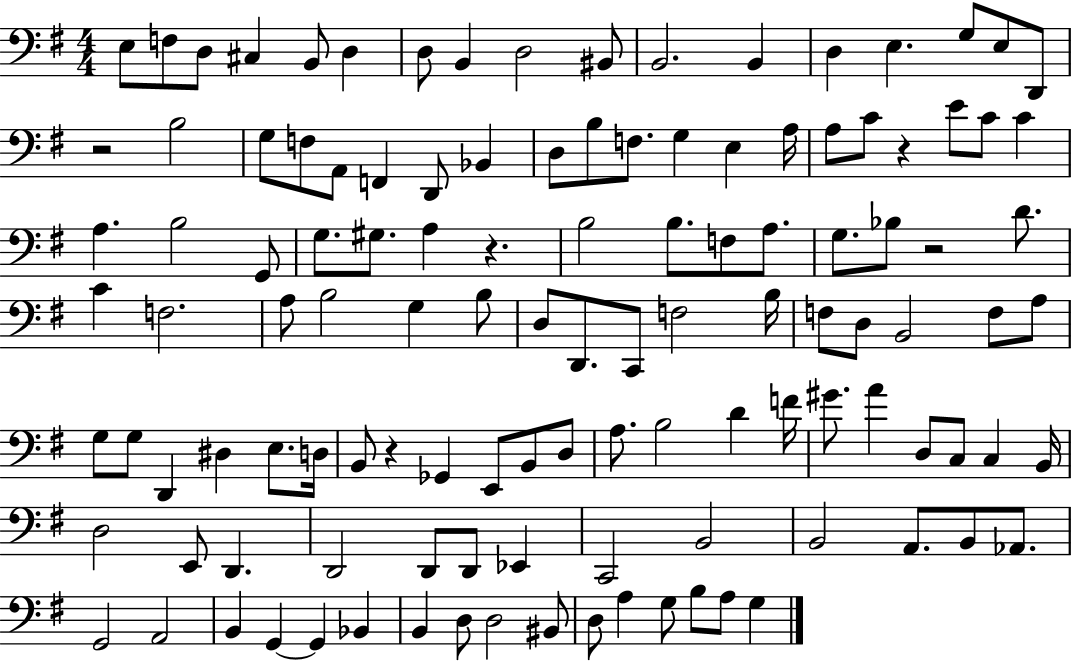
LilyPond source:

{
  \clef bass
  \numericTimeSignature
  \time 4/4
  \key g \major
  e8 f8 d8 cis4 b,8 d4 | d8 b,4 d2 bis,8 | b,2. b,4 | d4 e4. g8 e8 d,8 | \break r2 b2 | g8 f8 a,8 f,4 d,8 bes,4 | d8 b8 f8. g4 e4 a16 | a8 c'8 r4 e'8 c'8 c'4 | \break a4. b2 g,8 | g8. gis8. a4 r4. | b2 b8. f8 a8. | g8. bes8 r2 d'8. | \break c'4 f2. | a8 b2 g4 b8 | d8 d,8. c,8 f2 b16 | f8 d8 b,2 f8 a8 | \break g8 g8 d,4 dis4 e8. d16 | b,8 r4 ges,4 e,8 b,8 d8 | a8. b2 d'4 f'16 | gis'8. a'4 d8 c8 c4 b,16 | \break d2 e,8 d,4. | d,2 d,8 d,8 ees,4 | c,2 b,2 | b,2 a,8. b,8 aes,8. | \break g,2 a,2 | b,4 g,4~ g,4 bes,4 | b,4 d8 d2 bis,8 | d8 a4 g8 b8 a8 g4 | \break \bar "|."
}